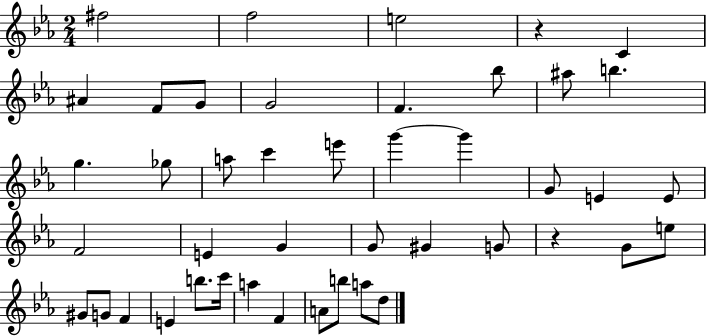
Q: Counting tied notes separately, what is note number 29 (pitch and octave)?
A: G4